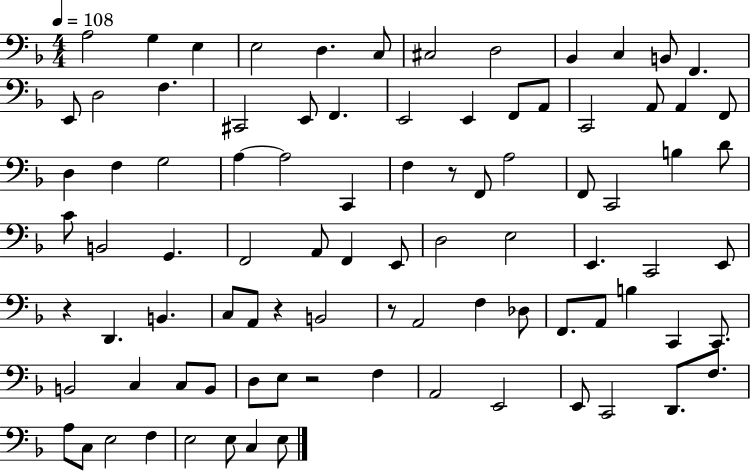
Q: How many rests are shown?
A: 5